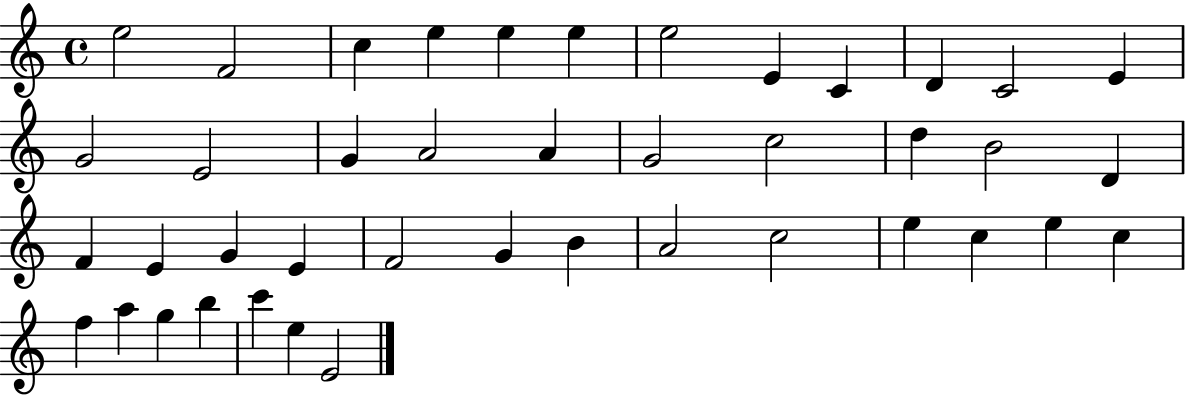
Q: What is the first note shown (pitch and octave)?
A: E5